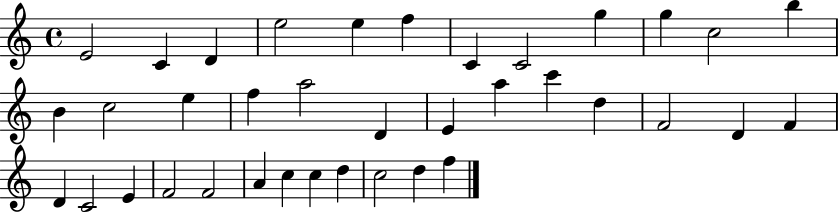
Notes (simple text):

E4/h C4/q D4/q E5/h E5/q F5/q C4/q C4/h G5/q G5/q C5/h B5/q B4/q C5/h E5/q F5/q A5/h D4/q E4/q A5/q C6/q D5/q F4/h D4/q F4/q D4/q C4/h E4/q F4/h F4/h A4/q C5/q C5/q D5/q C5/h D5/q F5/q